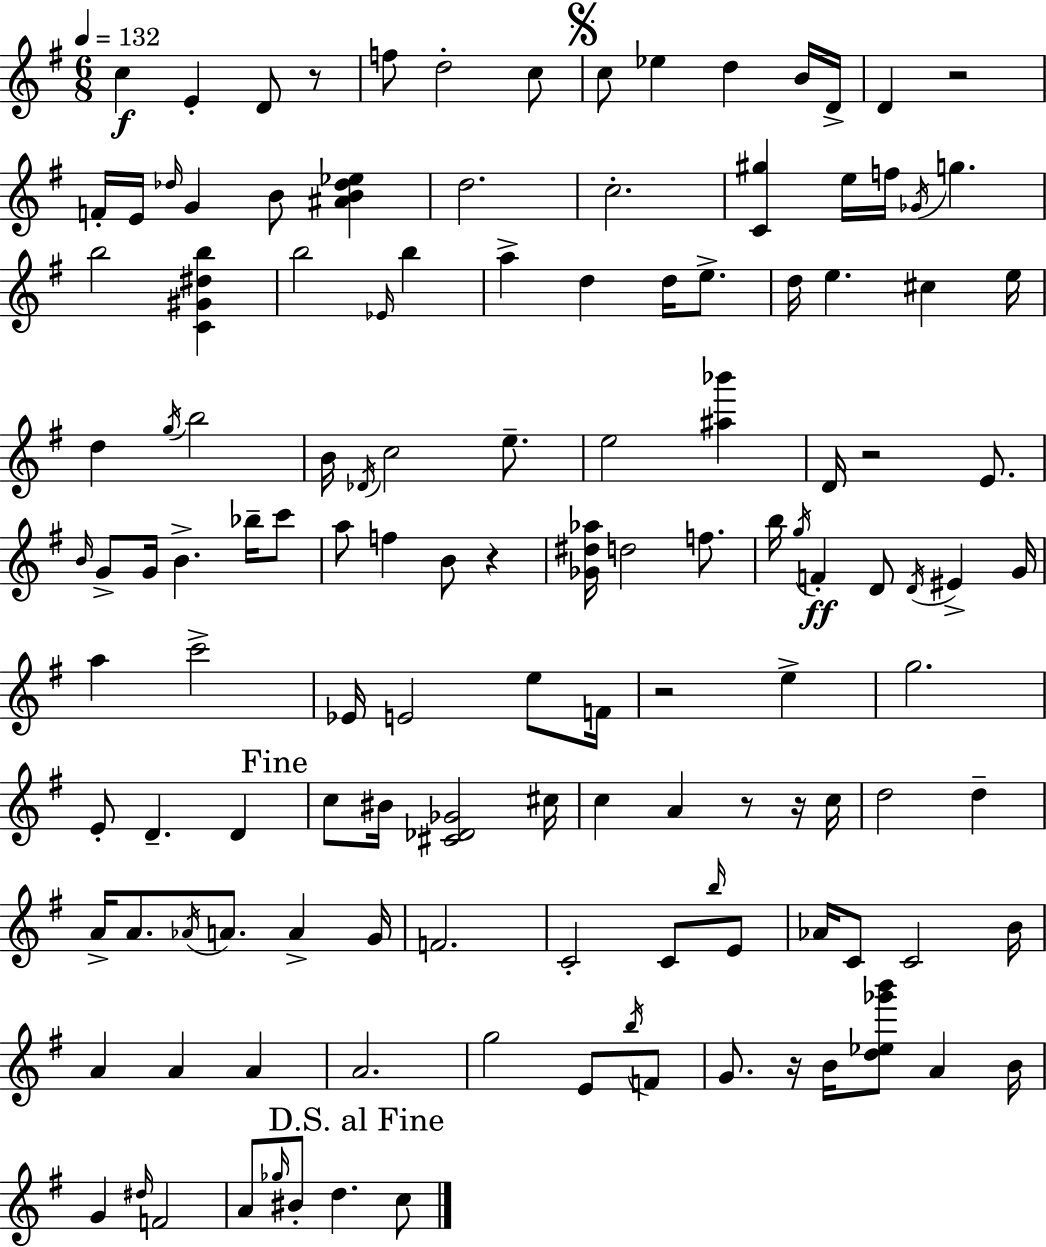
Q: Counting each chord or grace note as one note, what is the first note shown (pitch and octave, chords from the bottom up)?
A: C5